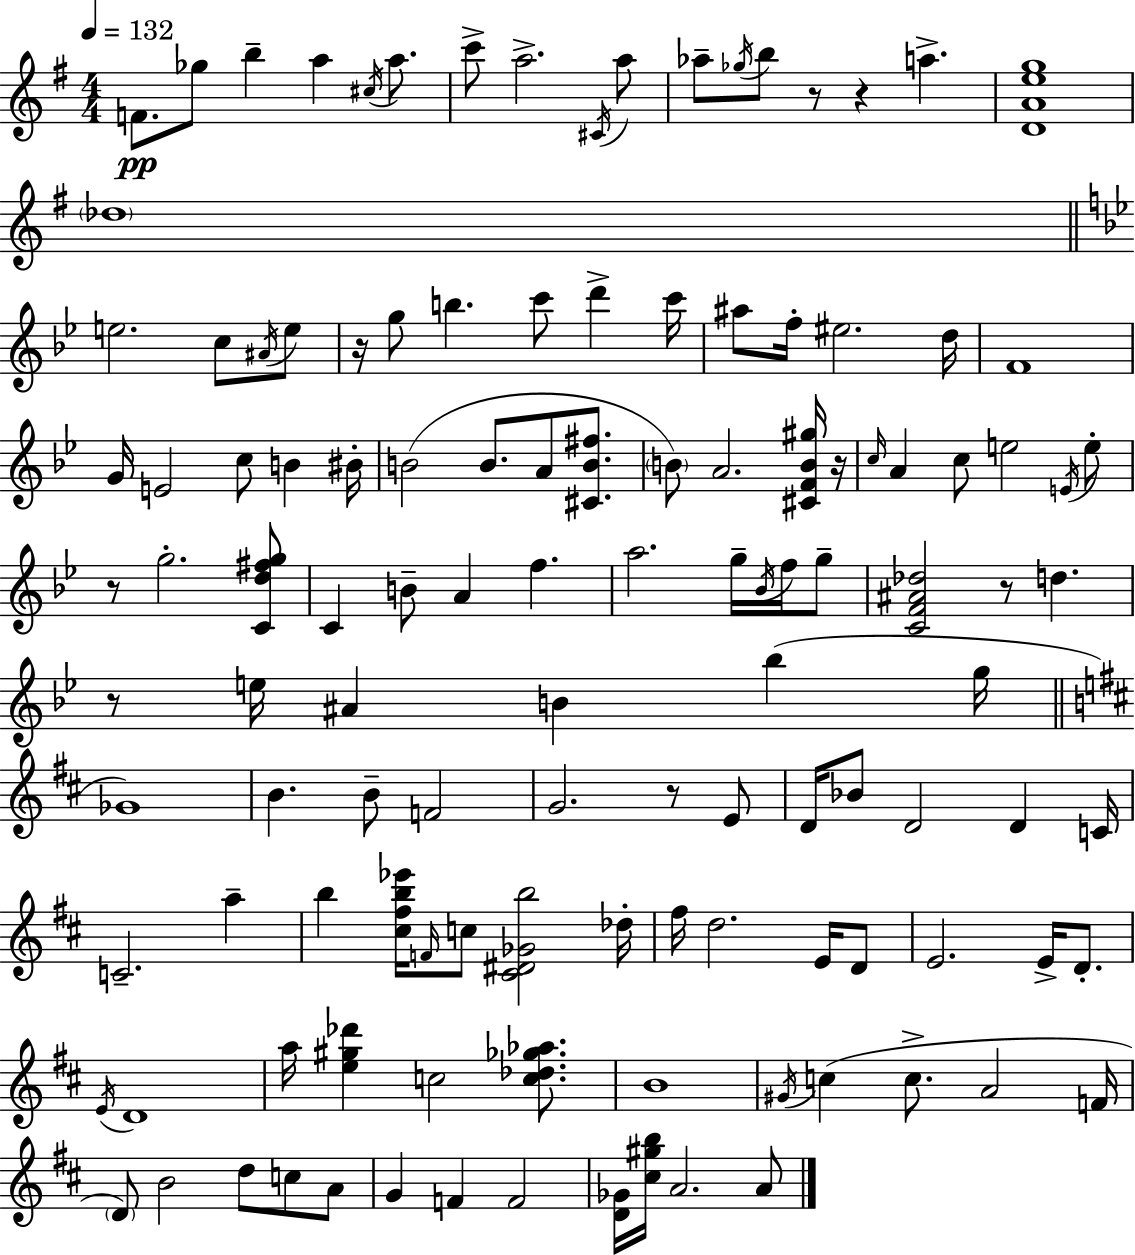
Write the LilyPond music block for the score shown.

{
  \clef treble
  \numericTimeSignature
  \time 4/4
  \key g \major
  \tempo 4 = 132
  f'8.\pp ges''8 b''4-- a''4 \acciaccatura { cis''16 } a''8. | c'''8-> a''2.-> \acciaccatura { cis'16 } a''8 | aes''8-- \acciaccatura { ges''16 } b''8 r8 r4 a''4.-> | <d' a' e'' g''>1 | \break \parenthesize des''1 | \bar "||" \break \key g \minor e''2. c''8 \acciaccatura { ais'16 } e''8 | r16 g''8 b''4. c'''8 d'''4-> c'''16 | ais''8 f''16-. eis''2. d''16 | f'1 | \break g'16 e'2 c''8 b'4 bis'16-. | b'2( b'8. a'8 <cis' b' fis''>8. | \parenthesize b'8) a'2. <cis' f' b' gis''>16 r16 | \grace { c''16 } a'4 c''8 e''2 \acciaccatura { e'16 } e''8-. | \break r8 g''2.-. <c' d'' fis'' g''>8 | c'4 b'8-- a'4 f''4. | a''2. g''16-- \acciaccatura { bes'16 } f''16 g''8-- | <c' f' ais' des''>2 r8 d''4. | \break r8 e''16 ais'4 b'4 bes''4( g''16 | \bar "||" \break \key d \major ges'1) | b'4. b'8-- f'2 | g'2. r8 e'8 | d'16 bes'8 d'2 d'4 c'16 | \break c'2.-- a''4-- | b''4 <cis'' fis'' b'' ees'''>16 \grace { f'16 } c''8 <cis' dis' ges' b''>2 des''16-. | fis''16 d''2. e'16 d'8 | e'2. e'16-> d'8.-. | \break \acciaccatura { e'16 } d'1 | a''16 <e'' gis'' des'''>4 c''2 <c'' des'' ges'' aes''>8. | b'1 | \acciaccatura { gis'16 } c''4( c''8.-> a'2 f'16 | \break \parenthesize d'8) b'2 d''8 c''8 a'8 | g'4 f'4 f'2 | <d' ges'>16 <cis'' gis'' b''>16 a'2. a'8 | \bar "|."
}